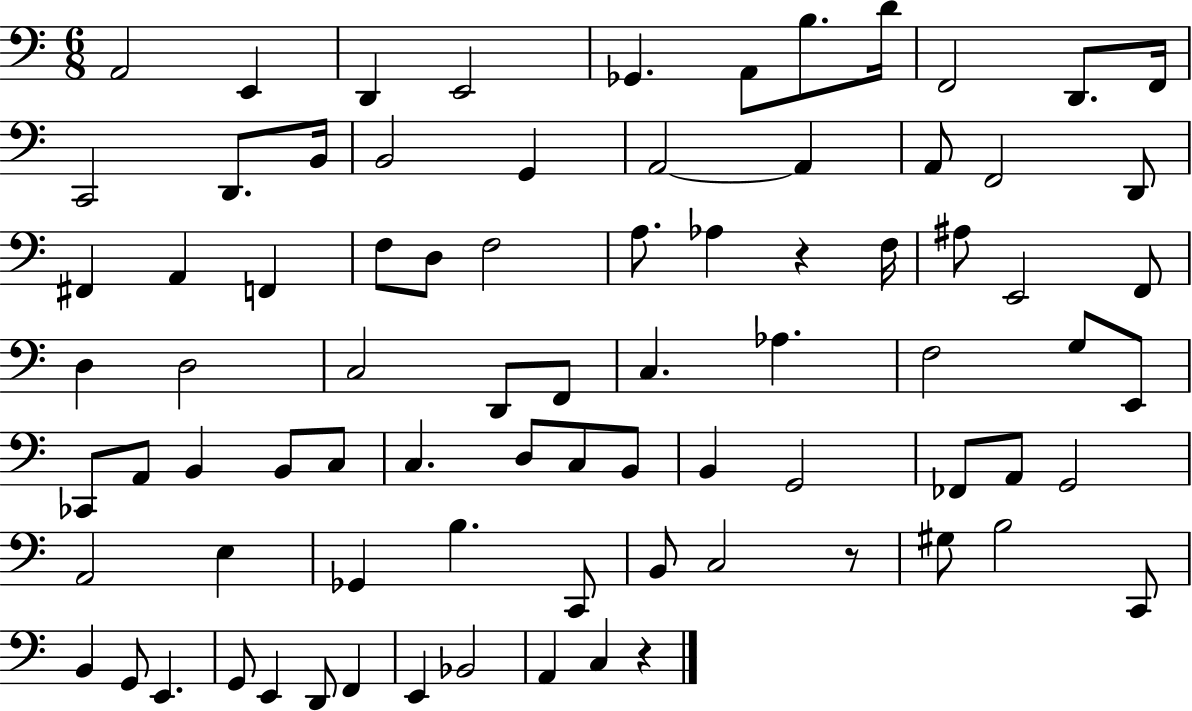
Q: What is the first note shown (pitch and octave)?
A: A2